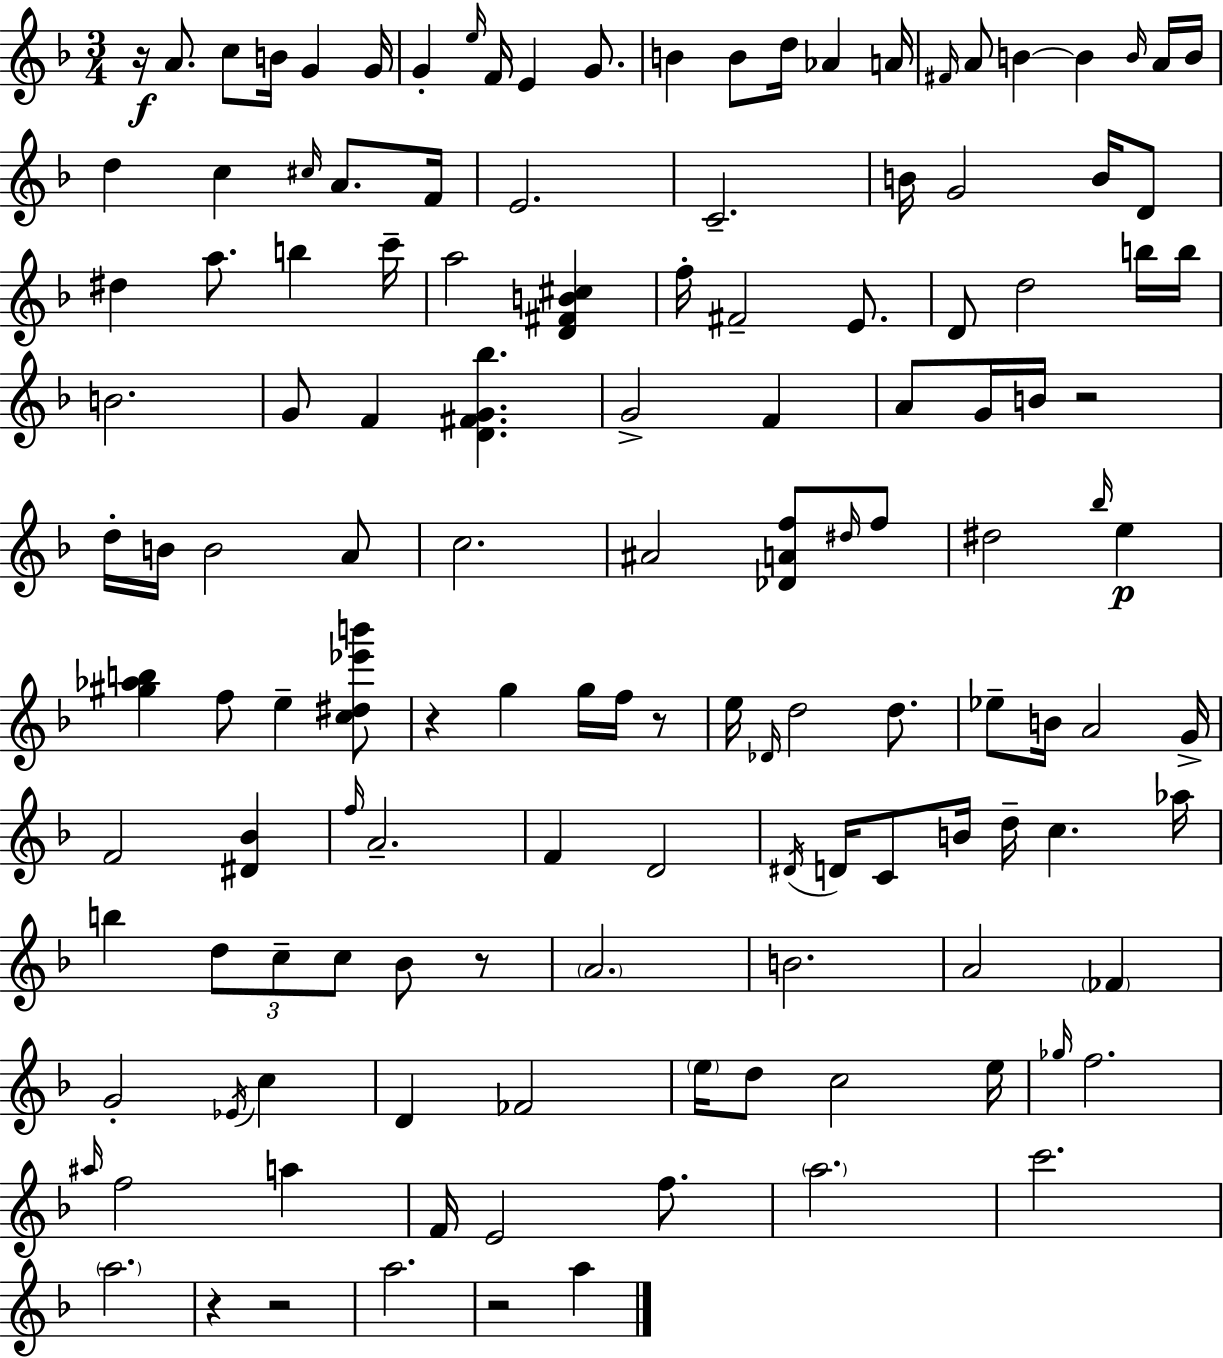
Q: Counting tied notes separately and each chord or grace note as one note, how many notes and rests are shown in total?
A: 134